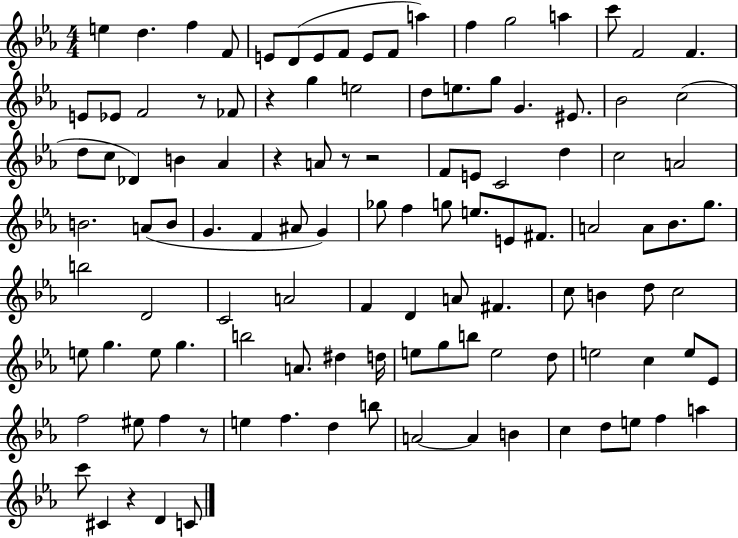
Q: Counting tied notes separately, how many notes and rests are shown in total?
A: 114